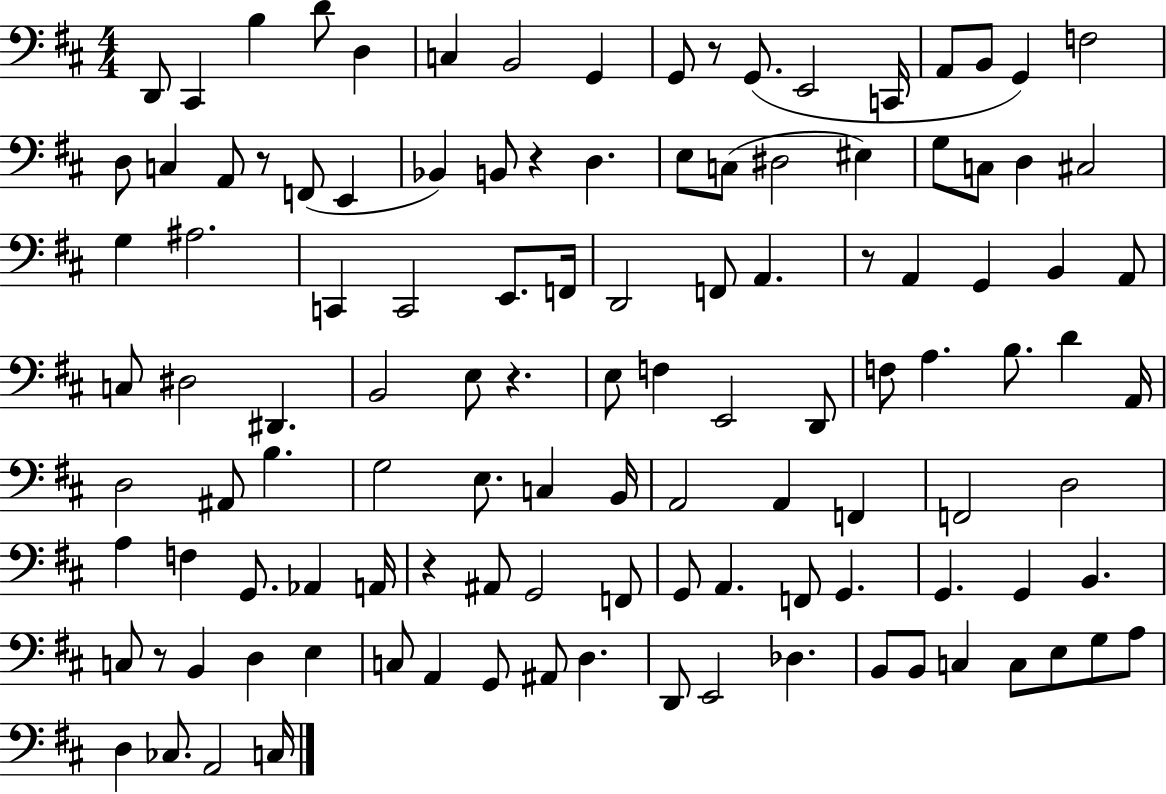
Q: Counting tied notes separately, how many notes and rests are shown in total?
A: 116